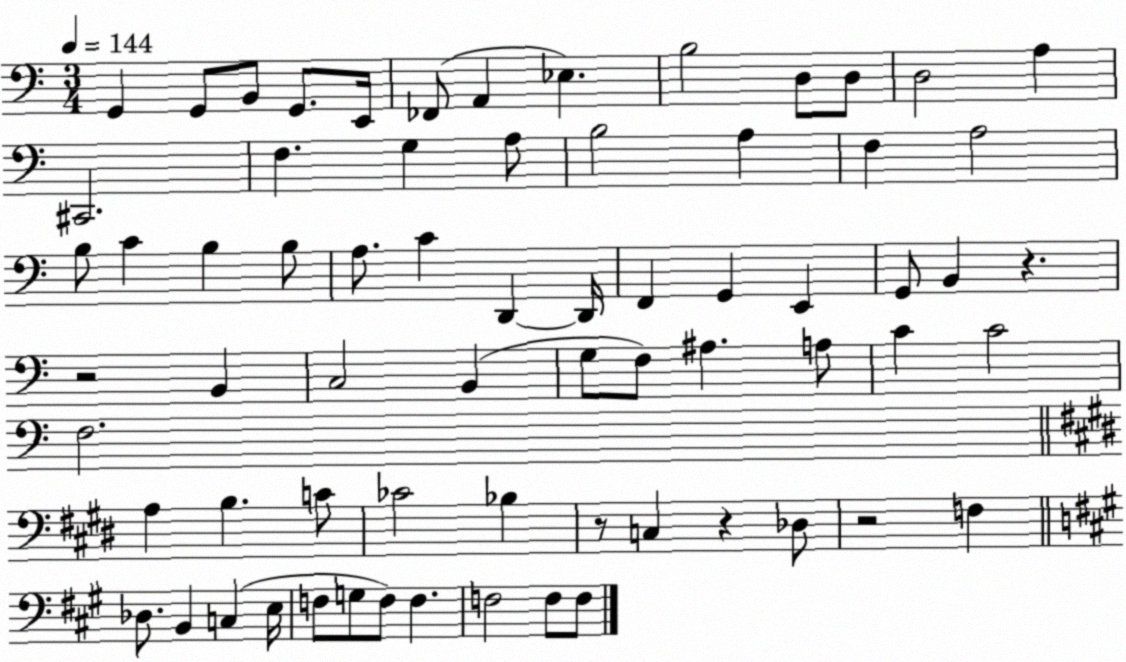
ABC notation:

X:1
T:
M:3/4
L:1/8
Q:1/4=144
K:C clef=bass
G,,2 G,, B,, G,,3/2 E,,/2 | (_F,, A,,2 _E,3) | B,4 D, D, | D,4 A,2 |
^C,,6 | F,3 G,2 A, | B,4 A,2 | F,2 A,4 |
B, C2 B,2 B, | A,3/2 C2 D,,2- D,,/2 | F,,2 G,,2 E,,2 | G,, B,,2 z3 |
z4 B,,2 | C,4 (B,,2 | G, F,) ^A,3 =A, | C2 C4 |
F,6 ||
K:E clef=bass
A,2 B,3 =C | _C4 _B,2 | z =C,2 z2 _D, | z4 =F,2 ||
K:A clef=bass
_D,3/2 B,,2 (=C,2 E,/2 | =F, =G, =F,) =F,3 | =F,4 =F, =F, |]